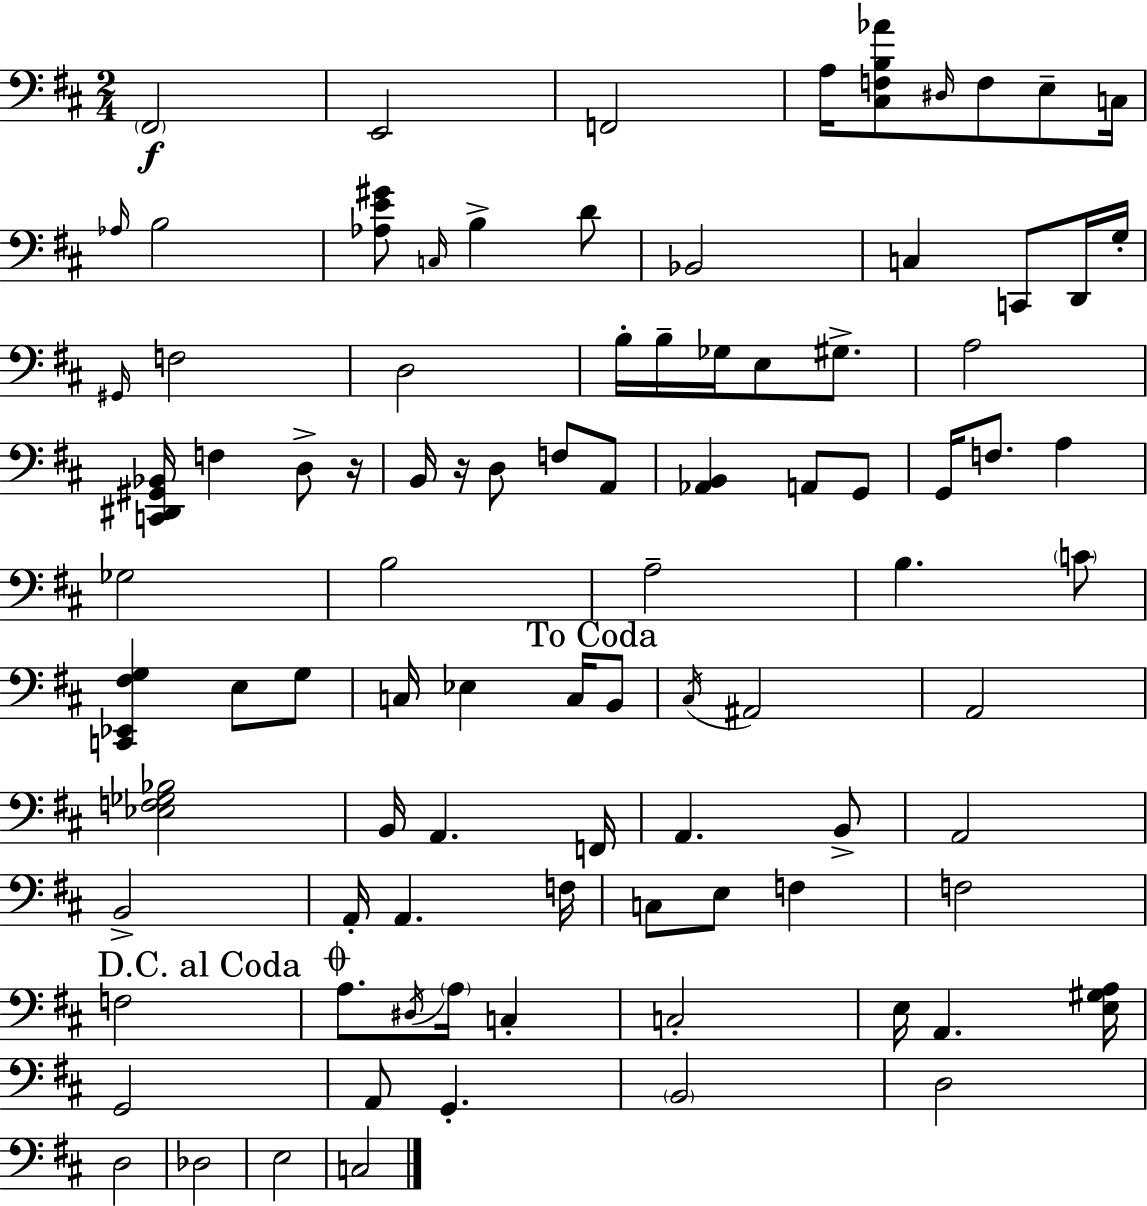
{
  \clef bass
  \numericTimeSignature
  \time 2/4
  \key d \major
  \parenthesize fis,2\f | e,2 | f,2 | a16 <cis f b aes'>8 \grace { dis16 } f8 e8-- c16 | \break \grace { aes16 } b2 | <aes e' gis'>8 \grace { c16 } b4-> d'8 | bes,2 | c4 c,8 d,16 g16-. | \break \grace { gis,16 } f2 | d2 | b16-. b16-- ges16 e8 gis8.-> | a2 | \break <c, dis, gis, bes,>16 f4 d8-> r16 | b,16 r16 d8 f8 a,8 | <aes, b,>4 a,8 g,8 | g,16 f8. a4 | \break ges2 | b2 | a2-- | b4. \parenthesize c'8 | \break <c, ees, fis g>4 e8 g8 | c16 ees4 c16 b,8 | \once \override Score.RehearsalMark.break-visibility = #begin-of-line-invisible \once \override Score.RehearsalMark.self-alignment-X = #RIGHT \mark "To Coda" \acciaccatura { cis16 } ais,2 | a,2 | \break <ees f ges bes>2 | b,16 a,4. f,16 | a,4. b,8-> | a,2 | \break b,2-> | a,16-. a,4. f16 | c8 e8 f4 | f2 | \break f2 | \once \override Score.RehearsalMark.break-visibility = #begin-of-line-invisible \once \override Score.RehearsalMark.self-alignment-X = #RIGHT \mark "D.C. al Coda" <>^\markup { \musicglyph "scripts.coda" } a8. \acciaccatura { dis16 } \parenthesize a16 c4-. | c2-. | e16 a,4. <e gis a>16 | \break g,2 | a,8 g,4.-. | \parenthesize b,2 | d2 | \break d2 | des2 | e2 | c2 | \break \bar "|."
}